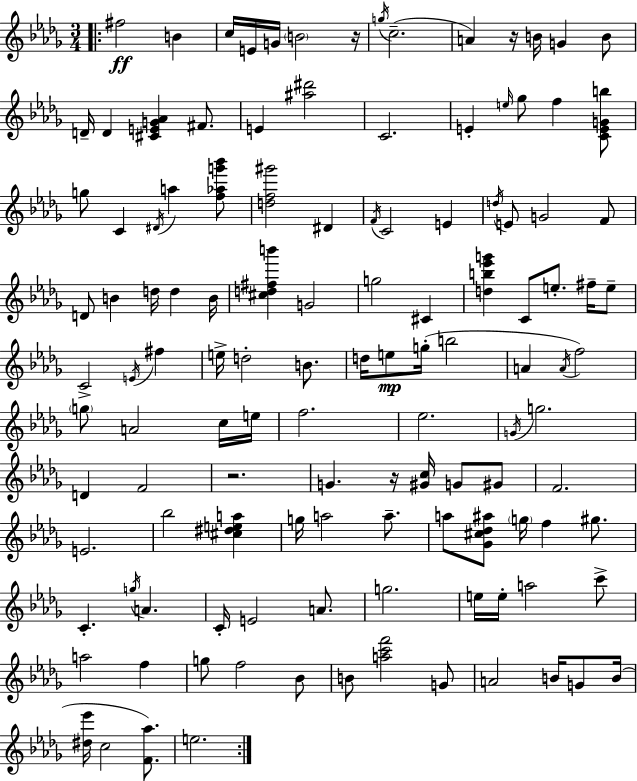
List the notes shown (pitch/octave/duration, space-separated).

F#5/h B4/q C5/s E4/s G4/s B4/h R/s {G5/s} C5/h. A4/q R/s B4/s G4/q B4/e D4/s D4/q [C#4,E4,G4,Ab4]/q F#4/e. E4/q [A#5,D#6]/h C4/h. E4/q {E5/s} Gb5/e F5/q [C4,E4,G4,B5]/e G5/e C4/q {D#4/s} A5/q [F5,Ab5,G6,Bb6]/e [D5,F5,G#6]/h D#4/q {F4/s} C4/h E4/q {D5/s} E4/e G4/h F4/e D4/e B4/q D5/s D5/q B4/s [C#5,D5,F#5,B6]/q G4/h G5/h C#4/q [D5,B5,Eb6,G6]/q C4/e E5/e. F#5/s E5/e C4/h {E4/s} F#5/q E5/s D5/h B4/e. D5/s E5/e G5/s B5/h A4/q {A4/s} F5/h G5/e A4/h C5/s E5/s F5/h. Eb5/h. {G4/s} G5/h. D4/q F4/h R/h. G4/q. R/s [G#4,C5]/s G4/e G#4/e F4/h. E4/h. Bb5/h [C#5,D#5,E5,A5]/q G5/s A5/h A5/e. A5/e [Gb4,C#5,Db5,A#5]/e G5/s F5/q G#5/e. C4/q. {G5/s} A4/q. C4/s E4/h A4/e. G5/h. E5/s E5/s A5/h C6/e A5/h F5/q G5/e F5/h Bb4/e B4/e [A5,C6,F6]/h G4/e A4/h B4/s G4/e B4/s [D#5,Eb6]/s C5/h [F4,Ab5]/e. E5/h.